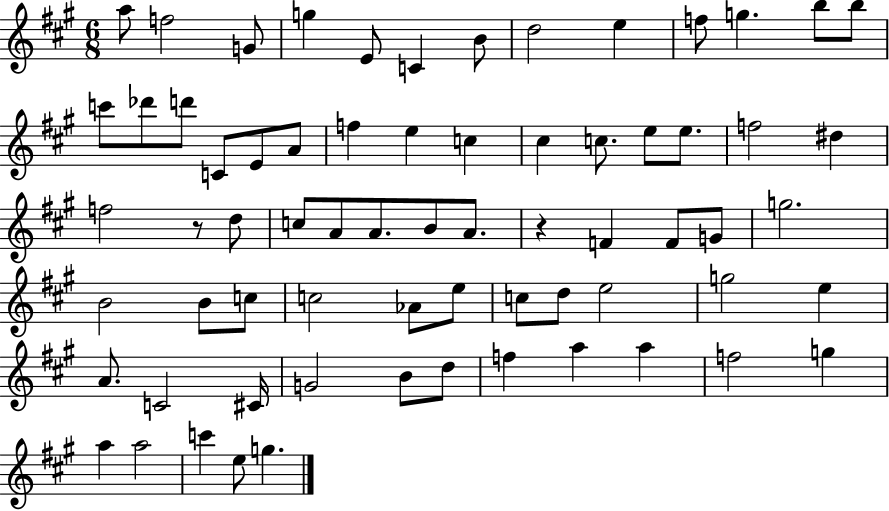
X:1
T:
M:6/8
L:1/8
K:A
a =f4 =G | =g2 E =C2 B | d4 e2 | =f =g3 b b |
=c' _d' =d' =C E A | =f2 e2 =c2 | c2 =c3/2 e e3/2 | =f4 ^d2 |
=f4 z d | =c A A3/2 B A3/2 | z2 =F2 =F =G | =g6 |
B4 B =c | =c4 _A e | =c d e4 | =g4 e2 |
A3/2 =C4 ^C/2 | =G4 B d | =f2 a2 a2 | =f4 =g2 |
a2 a4 | =c'2 e =g3 |]